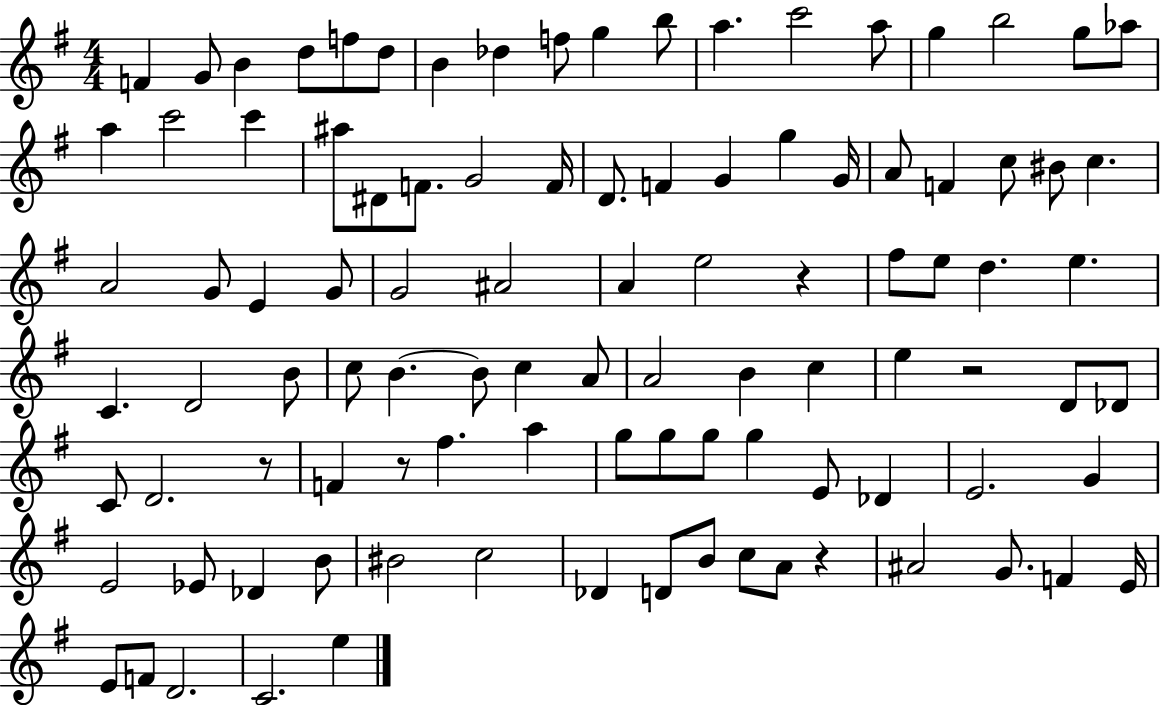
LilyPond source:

{
  \clef treble
  \numericTimeSignature
  \time 4/4
  \key g \major
  f'4 g'8 b'4 d''8 f''8 d''8 | b'4 des''4 f''8 g''4 b''8 | a''4. c'''2 a''8 | g''4 b''2 g''8 aes''8 | \break a''4 c'''2 c'''4 | ais''8 dis'8 f'8. g'2 f'16 | d'8. f'4 g'4 g''4 g'16 | a'8 f'4 c''8 bis'8 c''4. | \break a'2 g'8 e'4 g'8 | g'2 ais'2 | a'4 e''2 r4 | fis''8 e''8 d''4. e''4. | \break c'4. d'2 b'8 | c''8 b'4.~ b'8 c''4 a'8 | a'2 b'4 c''4 | e''4 r2 d'8 des'8 | \break c'8 d'2. r8 | f'4 r8 fis''4. a''4 | g''8 g''8 g''8 g''4 e'8 des'4 | e'2. g'4 | \break e'2 ees'8 des'4 b'8 | bis'2 c''2 | des'4 d'8 b'8 c''8 a'8 r4 | ais'2 g'8. f'4 e'16 | \break e'8 f'8 d'2. | c'2. e''4 | \bar "|."
}